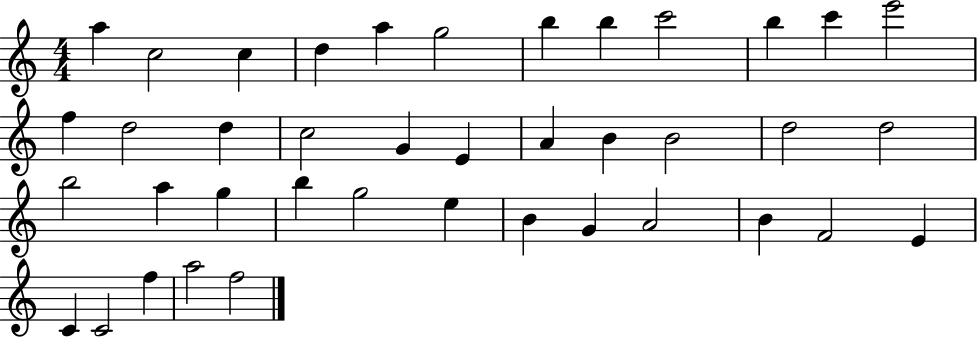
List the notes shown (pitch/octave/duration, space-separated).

A5/q C5/h C5/q D5/q A5/q G5/h B5/q B5/q C6/h B5/q C6/q E6/h F5/q D5/h D5/q C5/h G4/q E4/q A4/q B4/q B4/h D5/h D5/h B5/h A5/q G5/q B5/q G5/h E5/q B4/q G4/q A4/h B4/q F4/h E4/q C4/q C4/h F5/q A5/h F5/h